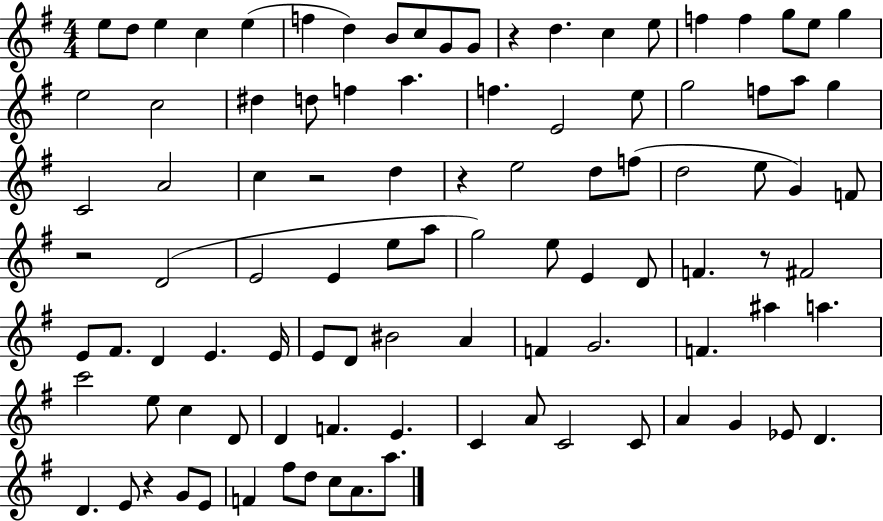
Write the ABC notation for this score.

X:1
T:
M:4/4
L:1/8
K:G
e d e2 c2 (e2 | =f2 d2) B c G G | z2 d3 c2 e | =f2 =f2 g e g2 |
e4 c4 | ^d2 =d =f2 a3 | =f3 E4 e | g4 =f a g2 |
C4 A4 | c2 z4 d2 | z2 e4 d (=f | d4 e G2) =F |
z4 (D4 | E4 E2 e a | g4) e E2 D | =F3 z ^F4 |
E F3/2 D2 E3 E/2 | E D ^B4 A2 | =F2 G6 | =F3 ^a2 =a3 |
c'4 e c2 D | D2 =F3 E3 | C2 A C4 C | A2 G2 _E D3 |
D3 E z2 G E | =F2 ^f d c A3/2 a3/2 |]